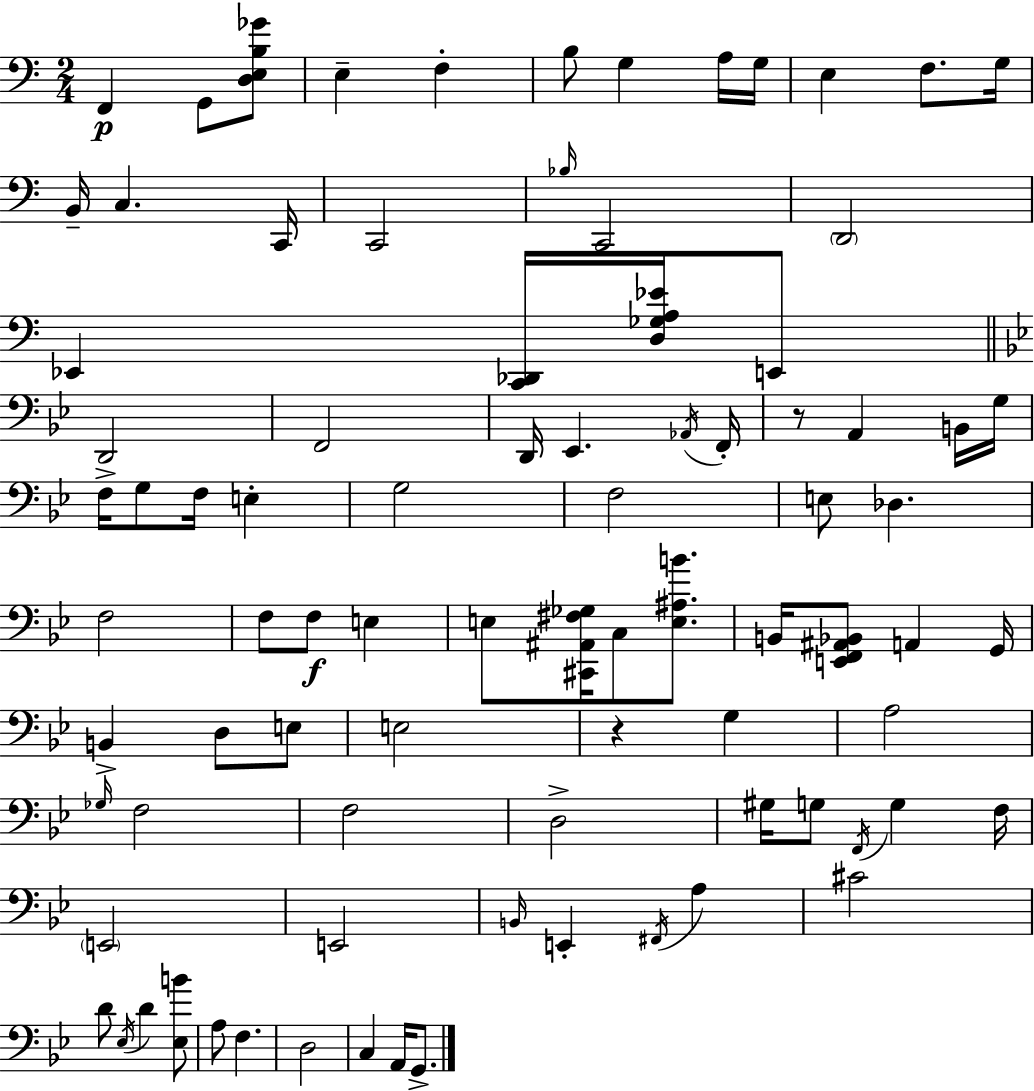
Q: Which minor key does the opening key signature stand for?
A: A minor